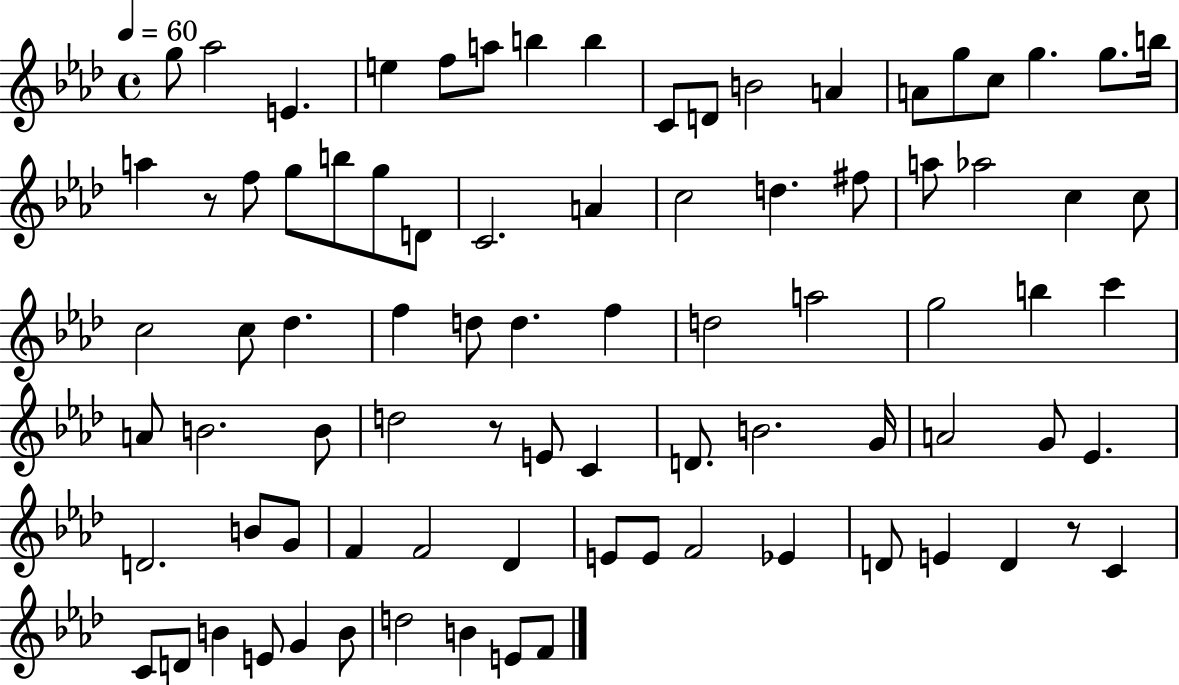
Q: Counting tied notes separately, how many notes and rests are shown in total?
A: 84